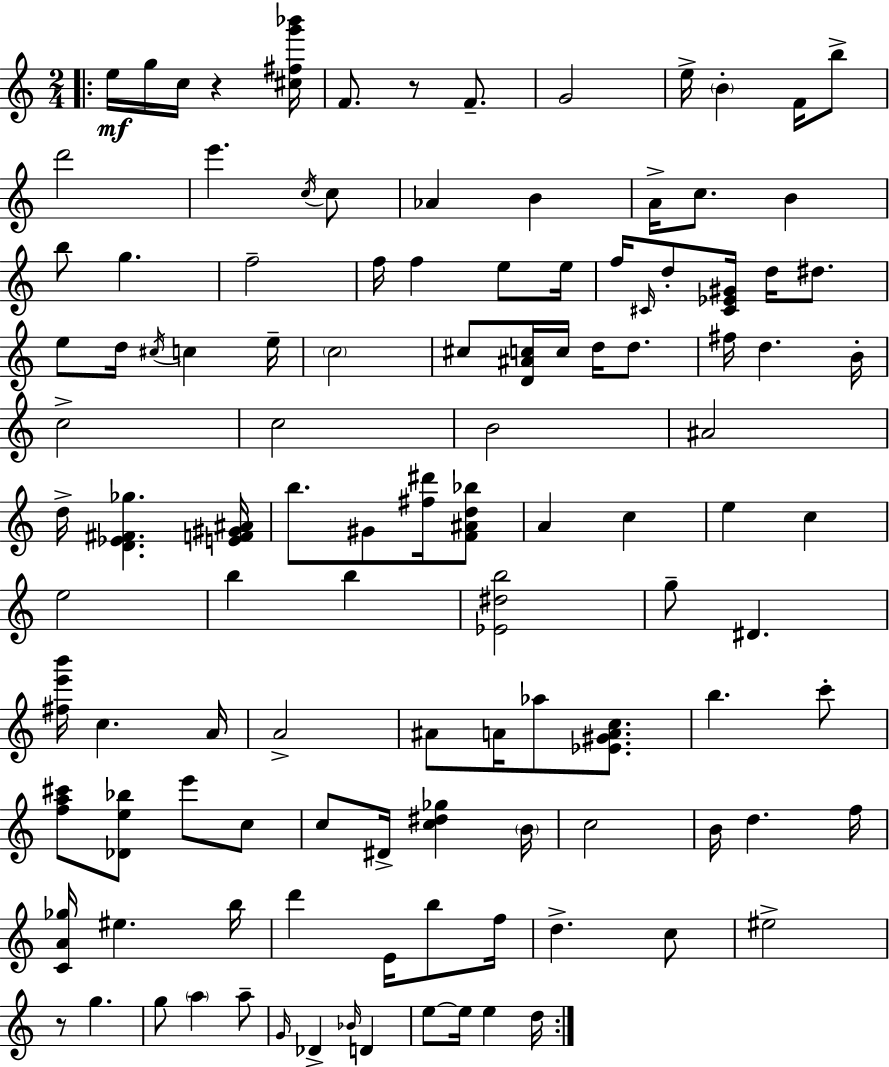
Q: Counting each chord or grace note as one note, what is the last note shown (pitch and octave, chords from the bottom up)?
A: D5